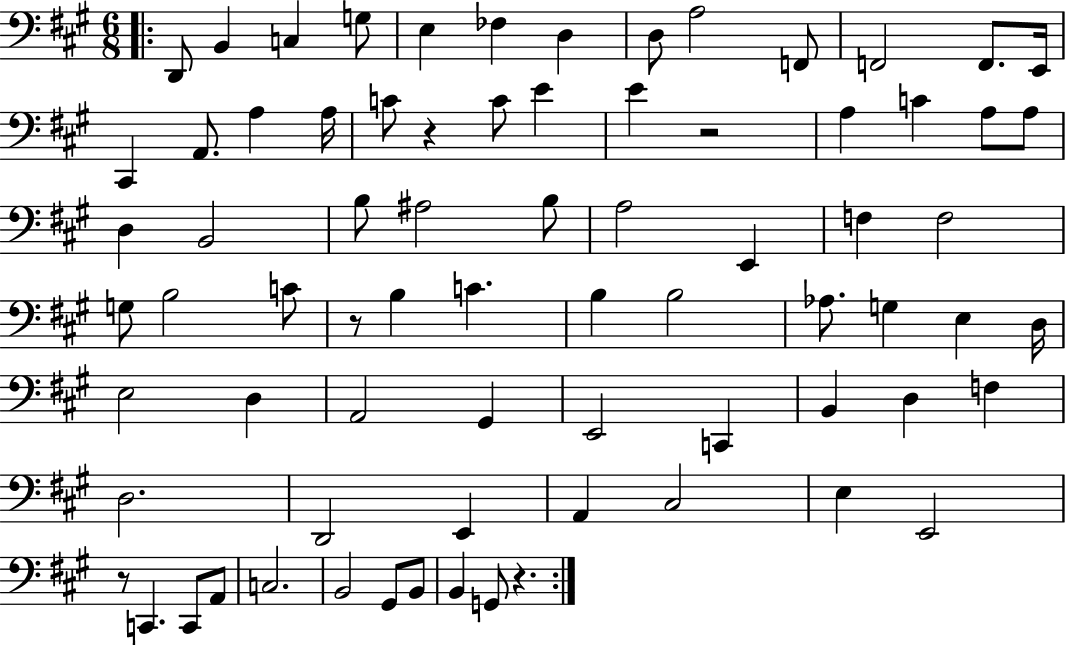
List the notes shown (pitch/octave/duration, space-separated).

D2/e B2/q C3/q G3/e E3/q Fb3/q D3/q D3/e A3/h F2/e F2/h F2/e. E2/s C#2/q A2/e. A3/q A3/s C4/e R/q C4/e E4/q E4/q R/h A3/q C4/q A3/e A3/e D3/q B2/h B3/e A#3/h B3/e A3/h E2/q F3/q F3/h G3/e B3/h C4/e R/e B3/q C4/q. B3/q B3/h Ab3/e. G3/q E3/q D3/s E3/h D3/q A2/h G#2/q E2/h C2/q B2/q D3/q F3/q D3/h. D2/h E2/q A2/q C#3/h E3/q E2/h R/e C2/q. C2/e A2/e C3/h. B2/h G#2/e B2/e B2/q G2/e R/q.